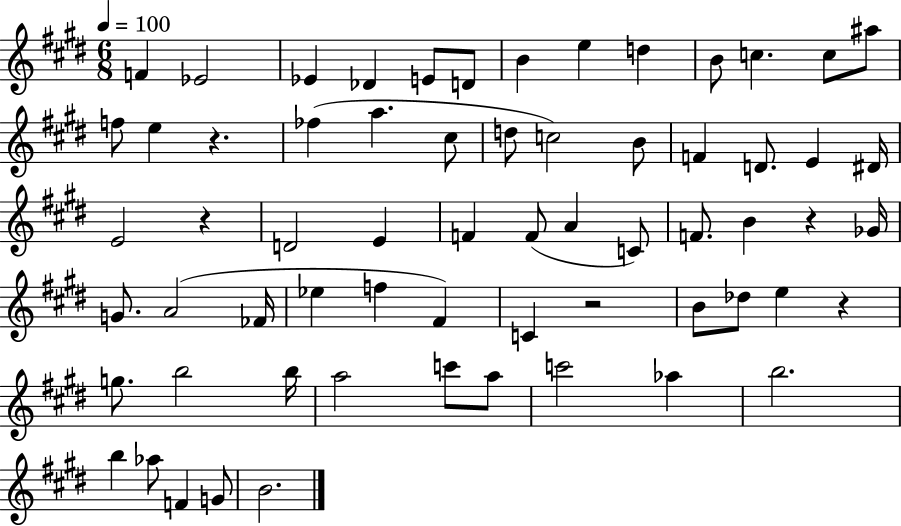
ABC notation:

X:1
T:
M:6/8
L:1/8
Q:1/4=100
K:E
=F2 _E4 | _E2 _D2 =E =D | B2 e2 =d2 | B =c3 =c ^a |
=f e2 z3 | (_f2 a3 c | =d =c4) B | =F2 =D3/2 E2 ^D/2 |
E4 z2 | =D4 E2 | =F2 (=F A2 =C) | =F3/2 B2 z2 _G/2 |
=G3/2 (A4 _F/2 | _e2 =f2 ^F2) | =C2 z4 | B _d e2 z2 |
=g3/2 b4 b/2 | a4 =c' a | =c'4 _a2 | b6 |
b2 _a =F2 =G | B6 |]